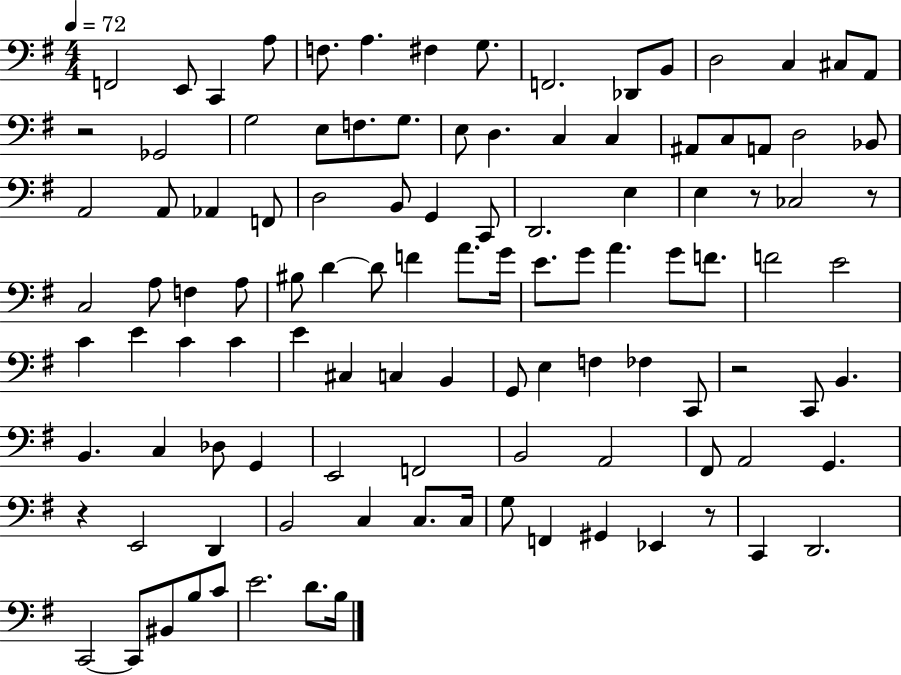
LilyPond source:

{
  \clef bass
  \numericTimeSignature
  \time 4/4
  \key g \major
  \tempo 4 = 72
  f,2 e,8 c,4 a8 | f8. a4. fis4 g8. | f,2. des,8 b,8 | d2 c4 cis8 a,8 | \break r2 ges,2 | g2 e8 f8. g8. | e8 d4. c4 c4 | ais,8 c8 a,8 d2 bes,8 | \break a,2 a,8 aes,4 f,8 | d2 b,8 g,4 c,8 | d,2. e4 | e4 r8 ces2 r8 | \break c2 a8 f4 a8 | bis8 d'4~ d'8 f'4 a'8. g'16 | e'8. g'8 a'4. g'8 f'8. | f'2 e'2 | \break c'4 e'4 c'4 c'4 | e'4 cis4 c4 b,4 | g,8 e4 f4 fes4 c,8 | r2 c,8 b,4. | \break b,4. c4 des8 g,4 | e,2 f,2 | b,2 a,2 | fis,8 a,2 g,4. | \break r4 e,2 d,4 | b,2 c4 c8. c16 | g8 f,4 gis,4 ees,4 r8 | c,4 d,2. | \break c,2~ c,8 bis,8 b8 c'8 | e'2. d'8. b16 | \bar "|."
}